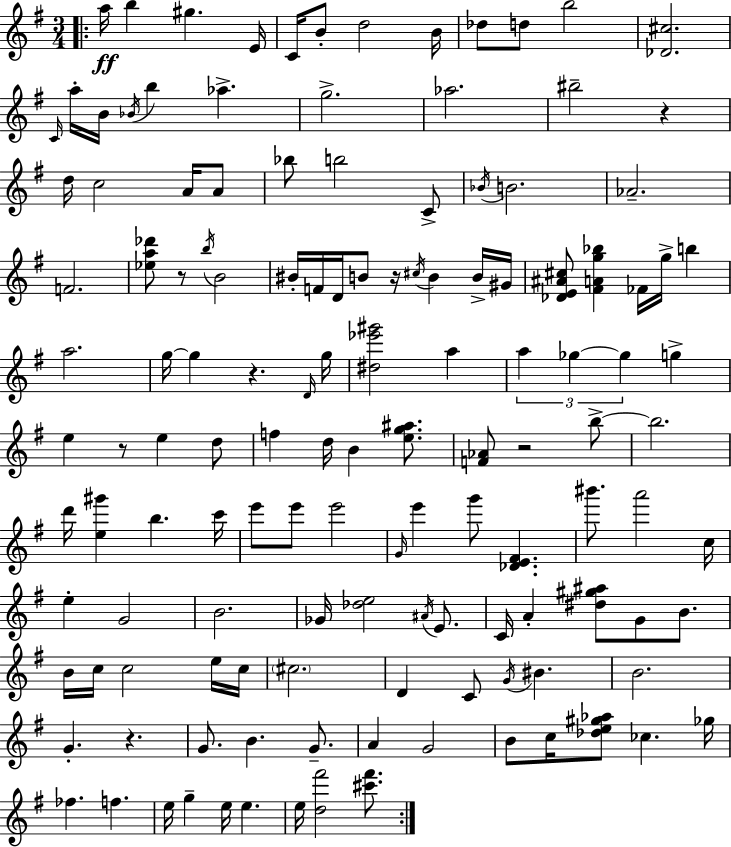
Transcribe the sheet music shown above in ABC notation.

X:1
T:
M:3/4
L:1/8
K:G
|: !ff!a/2 b2 ^g3 E/2 | C/2 .B d4 B/2 | _d =d b4 | [_D^c]6 |
{C/2} .a/2 B/2 {/_B/2} =b2 !accent!_a3 | !accent!g6 | _a6 | !tenuto!^b4 z2 |
d/2 c4 A/2 A | _b =b4 !accent!C | {/_B/2} =B6 | !tenuto!_A6 |
=F6 | [_ea_d'] z {/b/2} B4 | .^B/2 =F/2 D/2 =B z/2 {/^c/2} =B2 !accent!=B/2 ^G/2 | [_DE^A^c] [F=Ag_b]2 _F/2 !accent!g/2 =b2 |
a6 | g/2- g2 z3 {D/2} g/2 | [^d_e'^g']4 a2 | (3a2 _g2- _g2 !accent!=g2 |
e2 z e2 d | =f2 d/2 B2 [eg^a]3/2 | [=F_A] z4 !accent!b- | b6 |
d'/2 [e^g']2 b3 c'/2 | e' e' e'4 | {G/2} e'2 g' [_DEF]3 | ^b'3/2 a'4 c/2 |
.e2 G4 | B6 | _G/2 [_de]4 {/^A/2} E3/2 | C/2 .A2 [^d^g^a] =G B3/2 |
B/2 c/2 c4 e/2 c/2 | ^c6 | D2 C {/G/2} ^B3 | B6 |
.G3 z3 | G3/2 B3 !tenuto!G3/2 | A2 G4 | B c/2 [_de^g_a] _c3 _g/2 |
_f3 =f3 | e/2 !tenuto!g2 e/2 e3 | e/2 [df']4 [^c'f']3/2 :|